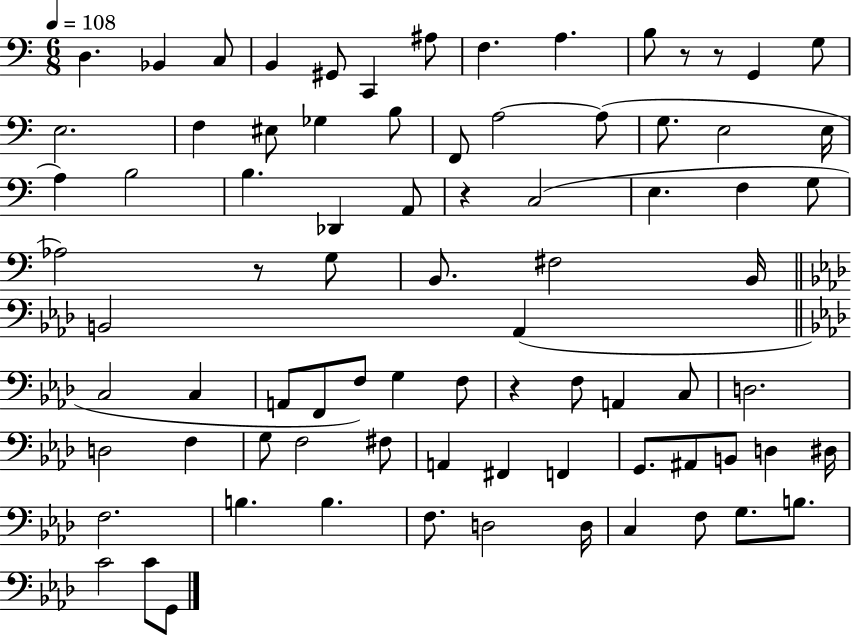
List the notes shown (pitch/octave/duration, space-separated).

D3/q. Bb2/q C3/e B2/q G#2/e C2/q A#3/e F3/q. A3/q. B3/e R/e R/e G2/q G3/e E3/h. F3/q E#3/e Gb3/q B3/e F2/e A3/h A3/e G3/e. E3/h E3/s A3/q B3/h B3/q. Db2/q A2/e R/q C3/h E3/q. F3/q G3/e Ab3/h R/e G3/e B2/e. F#3/h B2/s B2/h Ab2/q C3/h C3/q A2/e F2/e F3/e G3/q F3/e R/q F3/e A2/q C3/e D3/h. D3/h F3/q G3/e F3/h F#3/e A2/q F#2/q F2/q G2/e. A#2/e B2/e D3/q D#3/s F3/h. B3/q. B3/q. F3/e. D3/h D3/s C3/q F3/e G3/e. B3/e. C4/h C4/e G2/e